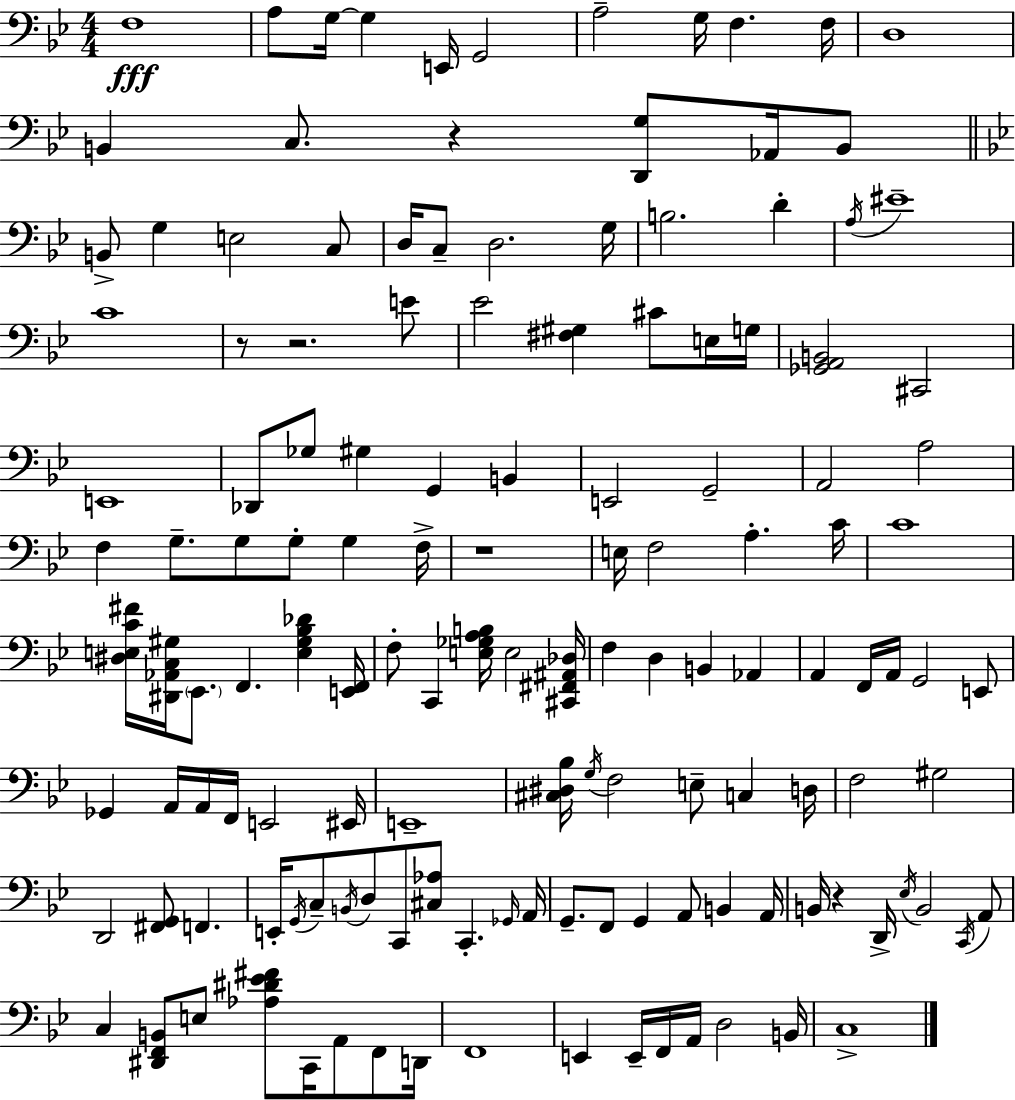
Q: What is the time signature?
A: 4/4